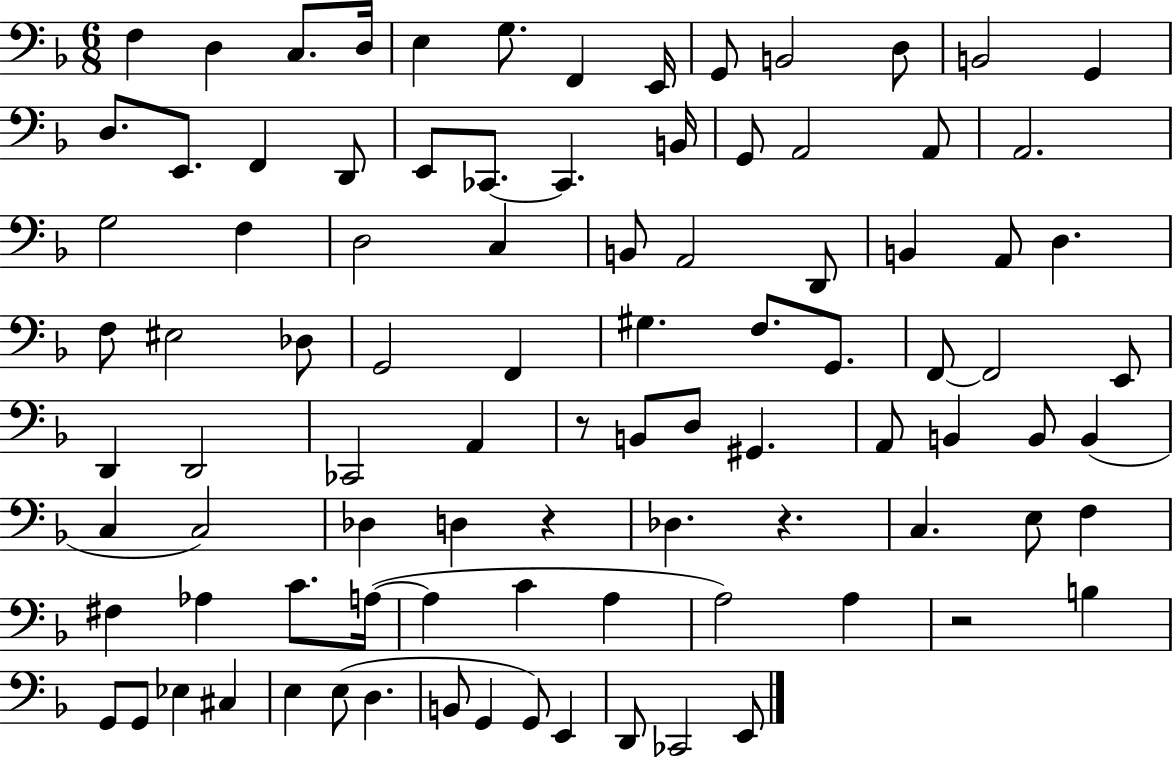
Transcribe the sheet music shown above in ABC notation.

X:1
T:
M:6/8
L:1/8
K:F clef=bass
F,2 D,2 C,3/2 D,/2 | E,2 G,3/2 F,,2 E,,/2 | G,, =B,,4 D, | =B,,4 G,,2 |
D,3/2 E,,3/2 F,,2 D,, | E,, _C,,3/2- _C,,3 =B,,/2 | G,, A,,4 A,, | A,,6 |
G,4 F,2 | D,4 C,2 | =B,, A,,4 D,, | =B,,2 A,, D,3 |
F, ^E,4 _D, | G,,4 F,,2 | ^G,3 F,3/2 =G,,3/2 | F,,- F,,4 E,, |
D,,2 D,,4 | _C,,4 A,,2 | z =B,, D, ^G,,3 | A,, =B,,2 =B,, (=B,,2 |
C,2 C,4) | _D,2 =D,2 z2 | _D,3 z3 | C,3 E, F,2 |
^F,2 _A,2 C3/2 (=A,/2- | A,2 C2 A,2 | A,4) A,2 | z4 =B,2 |
G,, G,, _E,2 ^C,2 | E,2 (E, D,3 | =B,, G,,2 G,,) E,,2 | D,, _C,,4 E,, |]